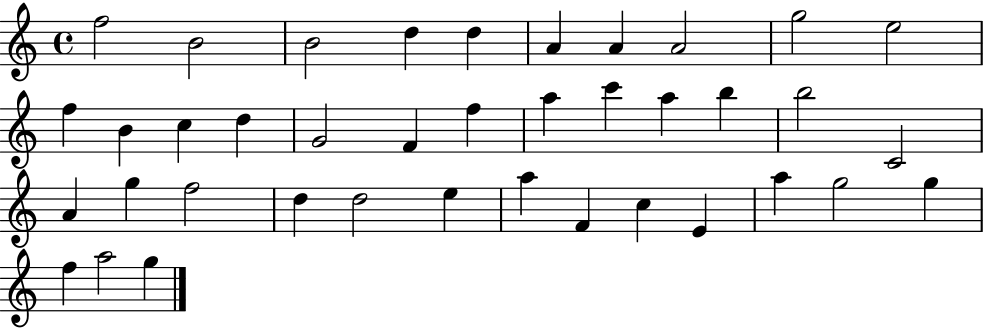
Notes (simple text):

F5/h B4/h B4/h D5/q D5/q A4/q A4/q A4/h G5/h E5/h F5/q B4/q C5/q D5/q G4/h F4/q F5/q A5/q C6/q A5/q B5/q B5/h C4/h A4/q G5/q F5/h D5/q D5/h E5/q A5/q F4/q C5/q E4/q A5/q G5/h G5/q F5/q A5/h G5/q